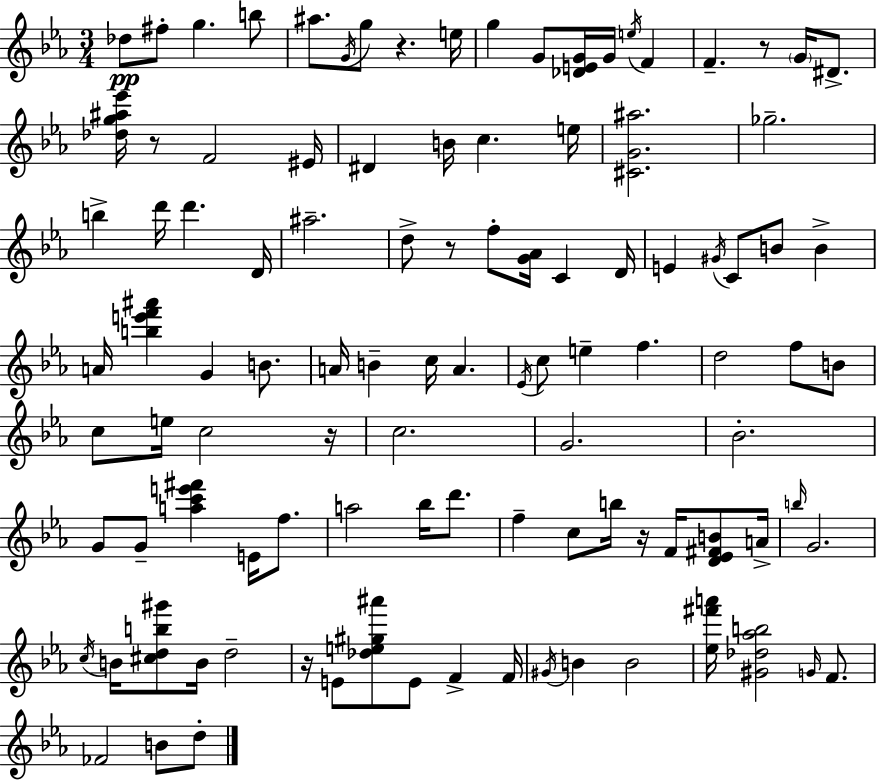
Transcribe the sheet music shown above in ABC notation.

X:1
T:
M:3/4
L:1/8
K:Eb
!pp!_d .^f g3 =b | ^a3/2 {/G/2} g z3 =e/2 | g2 G [_D=EG]/2 G/2 {/=e/2} F2 | !tenuto!F3 z G/2 !accent!^D3/2 |
[_dg^ae']/2 z F4 ^E/2 | ^D2 =B/2 c3 =e/2 | [^CG^a]6 | !tenuto!_g6 |
!accent!=b2 d'/2 d'3 D/2 | !tenuto!^a6 | !accent!d z .f [GA]/2 C2 D/2 | =E2 {/^G/2} C =B !accent!=B2 |
=A/2 [=b=e'f'^a']2 G2 =B3/2 | =A/2 !tenuto!=B2 c/2 =A3 | {/E/2} c !tenuto!=e2 f3 | d4 f =B |
c =e/2 c4 z/2 | c6 | G6 | .B6 |
G !tenuto!G [=ac'=e'^f']2 =E/2 =f3/2 | =a4 b/2 d'3/2 | !tenuto!f2 c =b/2 z/2 F/2 [DE^F=B] !accent!=A/2 | {=b/2} G6 |
{/c/2} =B/2 [^cd=b^g'] =B/2 !tenuto!d4 | z/2 =E [_d=e^g^a'] =E !accent!F2 F/2 | {/^G/2} =B2 =B4 | [e^f'=a']/2 [^G_d_a=b]4 {=G/2} =F3/2 |
_F4 =B .d |]